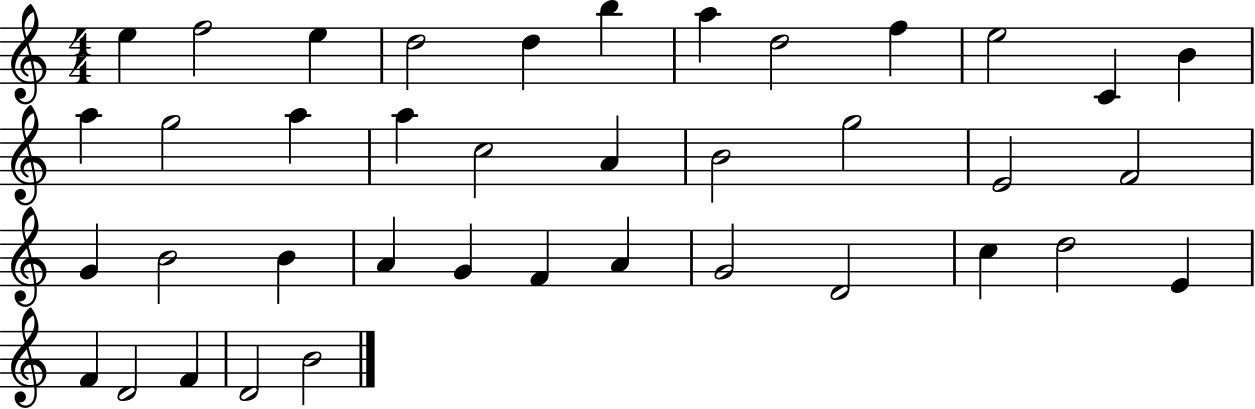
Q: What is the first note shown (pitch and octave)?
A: E5